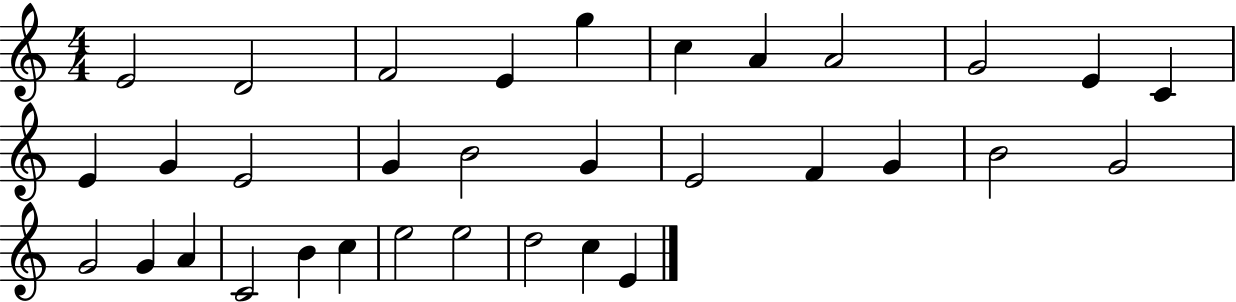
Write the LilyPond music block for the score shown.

{
  \clef treble
  \numericTimeSignature
  \time 4/4
  \key c \major
  e'2 d'2 | f'2 e'4 g''4 | c''4 a'4 a'2 | g'2 e'4 c'4 | \break e'4 g'4 e'2 | g'4 b'2 g'4 | e'2 f'4 g'4 | b'2 g'2 | \break g'2 g'4 a'4 | c'2 b'4 c''4 | e''2 e''2 | d''2 c''4 e'4 | \break \bar "|."
}